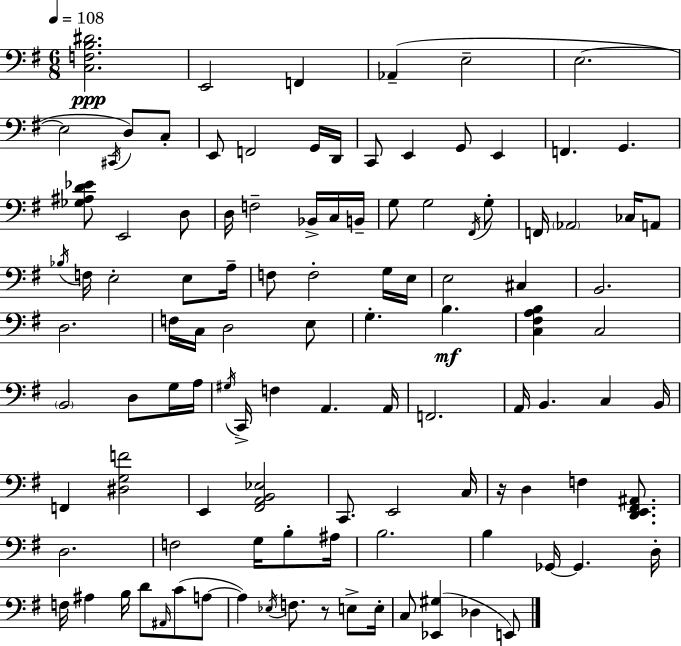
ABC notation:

X:1
T:
M:6/8
L:1/8
Q:1/4=108
K:Em clef=bass
!ppp![C,=F,B,^D]6 | E,,4 =F,,2 | (!tenuto!_A,,2 !tenuto!E,4 | E,6- |
E,4 {/^C,,/2} D,) .=C, | E,, =F,,4 G,,/2 D,,/2 | C,, E,,2 G,, E,,2 | =F,,3 G,,3 |
[_G,^A,D_E] =E,,4 D, | D,/2 !tenuto!=F,4 !accent!_B,,/2 C,/2 !tenuto!=B,,/2 | G, G,4 {/F,,/2} .G, | =F,,/2 _A,,4 _C,/2 =A,, |
{/_B,/2} =F,/2 .E,4 E, !tenuto!A,/2 | =F, .=F,4 G,/2 E,/2 | E,4 ^C,2 | B,,6 |
D,6 | =F,/2 C,/2 D,4 E, | .G,3 !mf!B,3 | [C,F,A,B,]2 C,4 |
B,,4 D, G,/2 A,/2 | {/^G,/2} !accent!C,,/2 =F,2 A,,3 A,,/2 | =F,,6 | A,,/2 B,,3 C,2 B,,/2 |
=F,,2 [^D,G,=F]4 | E,,2 [F,,A,,B,,_E,]4 | C,,3/2 E,,4 C,/2 | z/2 D,2 =F,2 [D,,E,,^F,,^A,,]3/2 |
D,6 | =F,4 G,/2 .B, ^A,/2 | B,6 | B,2 _G,,/2- _G,,3 .D,/2 |
=F,/2 ^A,2 B,/2 D {^A,,/2} (C =A,- | A,2) {/_E,/2} =F,3/2 z !accent!=E, .=E,/2 | C, ([_E,,^G,]2 _D,2 =E,,) |]